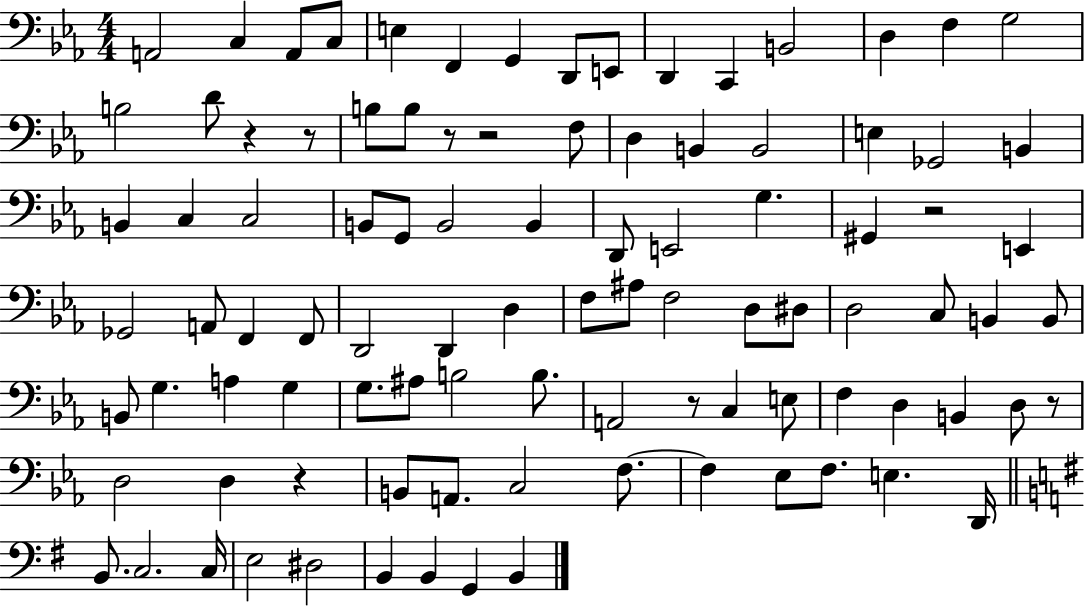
X:1
T:
M:4/4
L:1/8
K:Eb clef=bass
=A,,4 C,2 =A,, C, | =E,2 F,,2 G,,2 D,, =E,, | D,,2 C,,2 =B,,4 | D,2 F,2 G,4 |
=B,4 D z2 z | =B, =B, z z4 F, | D,2 =B,,2 =B,,4 | =E,2 _G,,4 =B,,2 |
=B,,2 C,2 C,4 | =B,, G,, =B,,4 =B,,2 | D,, =E,,4 G,3 | ^G,,2 z4 =E,,2 |
_G,,4 =A,, F,,2 F,, | D,,4 D,,2 D,2 | F, ^A, F,4 D, ^D, | D,4 C, =B,,2 =B,, |
=B,, G,3 =A,2 G,2 | G,3/2 ^A, =B,4 =B,3/2 | =A,,4 z C,2 =E, | F,2 D,2 =B,,2 D, z |
D,4 D,2 z2 | =B,, =A,,3/2 C,4 F,3/2- | F,2 E, F,3/2 =E,3 D,,/2 ||
K:G clef=bass
B,,3/2 C,6 C,/2 | E,4 ^D,4 | B,,2 B,,2 G,,2 B,,2 |]